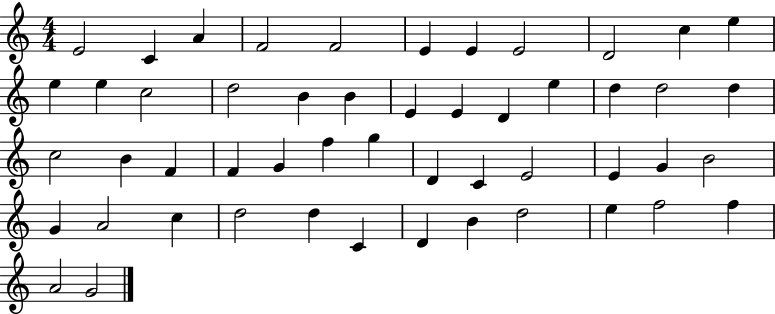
{
  \clef treble
  \numericTimeSignature
  \time 4/4
  \key c \major
  e'2 c'4 a'4 | f'2 f'2 | e'4 e'4 e'2 | d'2 c''4 e''4 | \break e''4 e''4 c''2 | d''2 b'4 b'4 | e'4 e'4 d'4 e''4 | d''4 d''2 d''4 | \break c''2 b'4 f'4 | f'4 g'4 f''4 g''4 | d'4 c'4 e'2 | e'4 g'4 b'2 | \break g'4 a'2 c''4 | d''2 d''4 c'4 | d'4 b'4 d''2 | e''4 f''2 f''4 | \break a'2 g'2 | \bar "|."
}